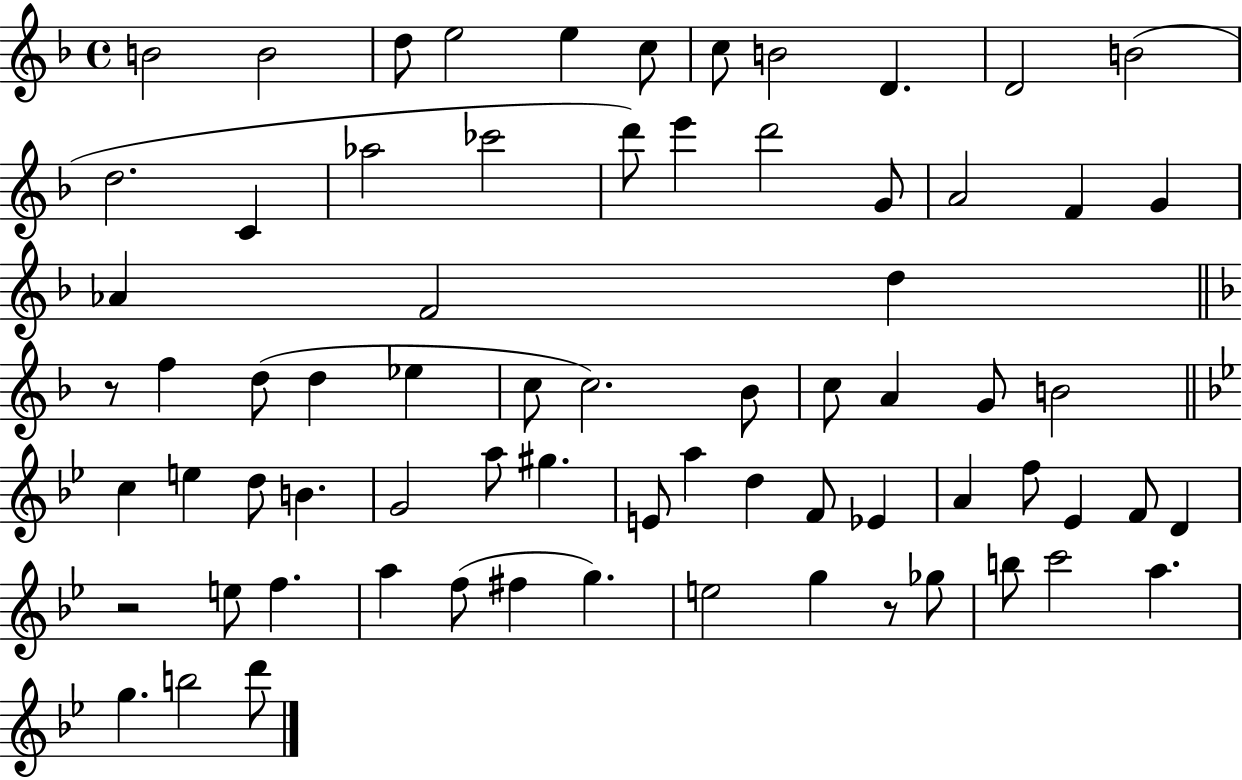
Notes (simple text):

B4/h B4/h D5/e E5/h E5/q C5/e C5/e B4/h D4/q. D4/h B4/h D5/h. C4/q Ab5/h Cb6/h D6/e E6/q D6/h G4/e A4/h F4/q G4/q Ab4/q F4/h D5/q R/e F5/q D5/e D5/q Eb5/q C5/e C5/h. Bb4/e C5/e A4/q G4/e B4/h C5/q E5/q D5/e B4/q. G4/h A5/e G#5/q. E4/e A5/q D5/q F4/e Eb4/q A4/q F5/e Eb4/q F4/e D4/q R/h E5/e F5/q. A5/q F5/e F#5/q G5/q. E5/h G5/q R/e Gb5/e B5/e C6/h A5/q. G5/q. B5/h D6/e